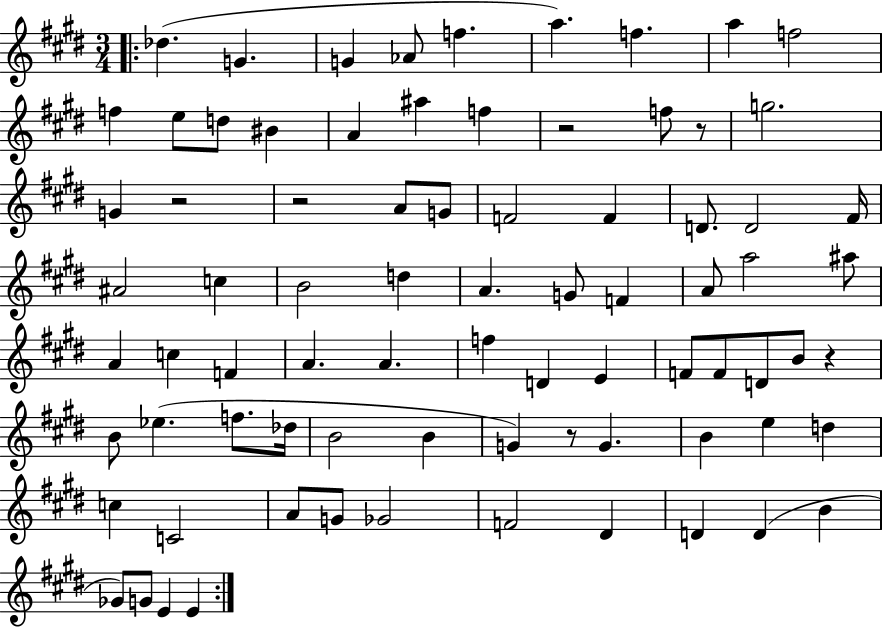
Db5/q. G4/q. G4/q Ab4/e F5/q. A5/q. F5/q. A5/q F5/h F5/q E5/e D5/e B#4/q A4/q A#5/q F5/q R/h F5/e R/e G5/h. G4/q R/h R/h A4/e G4/e F4/h F4/q D4/e. D4/h F#4/s A#4/h C5/q B4/h D5/q A4/q. G4/e F4/q A4/e A5/h A#5/e A4/q C5/q F4/q A4/q. A4/q. F5/q D4/q E4/q F4/e F4/e D4/e B4/e R/q B4/e Eb5/q. F5/e. Db5/s B4/h B4/q G4/q R/e G4/q. B4/q E5/q D5/q C5/q C4/h A4/e G4/e Gb4/h F4/h D#4/q D4/q D4/q B4/q Gb4/e G4/e E4/q E4/q